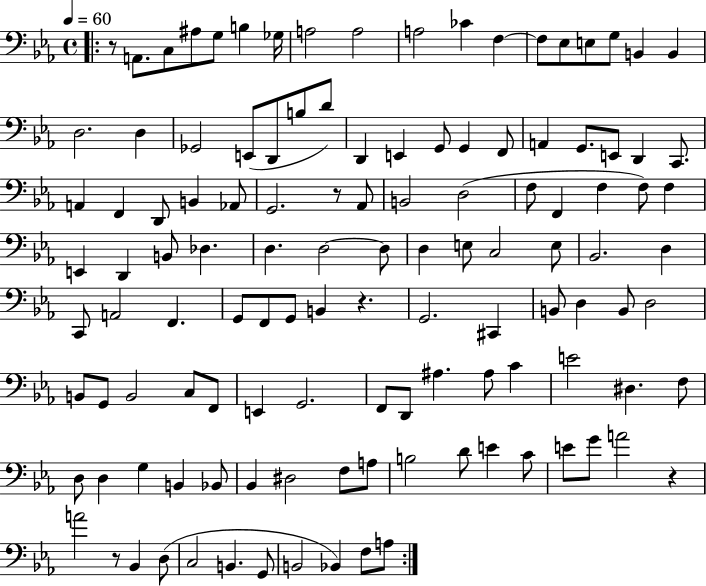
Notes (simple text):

R/e A2/e. C3/e A#3/e G3/e B3/q Gb3/s A3/h A3/h A3/h Cb4/q F3/q F3/e Eb3/e E3/e G3/e B2/q B2/q D3/h. D3/q Gb2/h E2/e D2/e B3/e D4/e D2/q E2/q G2/e G2/q F2/e A2/q G2/e. E2/e D2/q C2/e. A2/q F2/q D2/e B2/q Ab2/e G2/h. R/e Ab2/e B2/h D3/h F3/e F2/q F3/q F3/e F3/q E2/q D2/q B2/e Db3/q. D3/q. D3/h D3/e D3/q E3/e C3/h E3/e Bb2/h. D3/q C2/e A2/h F2/q. G2/e F2/e G2/e B2/q R/q. G2/h. C#2/q B2/e D3/q B2/e D3/h B2/e G2/e B2/h C3/e F2/e E2/q G2/h. F2/e D2/e A#3/q. A#3/e C4/q E4/h D#3/q. F3/e D3/e D3/q G3/q B2/q Bb2/e Bb2/q D#3/h F3/e A3/e B3/h D4/e E4/q C4/e E4/e G4/e A4/h R/q A4/h R/e Bb2/q D3/e C3/h B2/q. G2/e B2/h Bb2/q F3/e A3/e